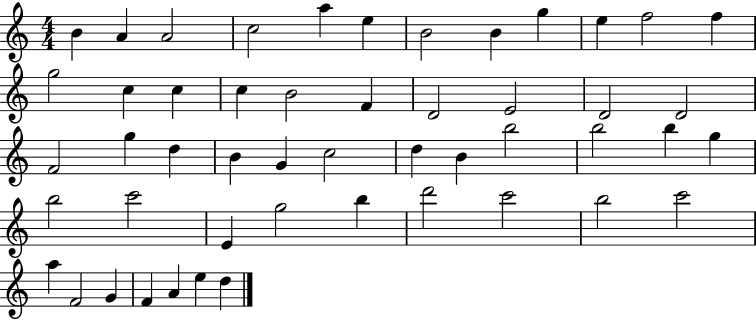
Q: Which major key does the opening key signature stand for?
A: C major